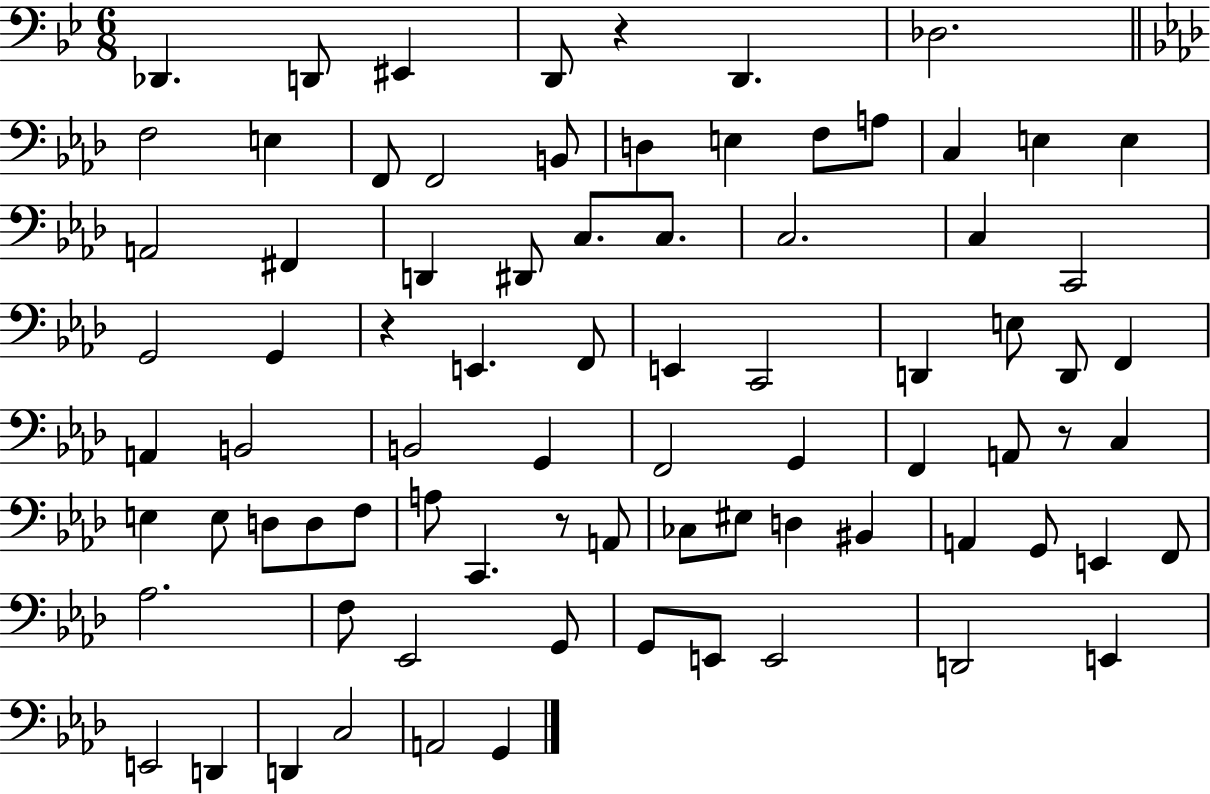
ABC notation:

X:1
T:
M:6/8
L:1/8
K:Bb clef=bass
_D,,3 =D,, ^E,,2 | D,, z2 D,,3 | _D,6 ||
K:Ab clef=bass
F,4 =E,2 | F,, F,,4 =B,, | =D,2 =E,2 F, =A, | C,2 =E,2 =E,2 |
=A,,4 ^F,,2 | =D,,2 ^D,, C,3/2 C,3/2 | C,6 | C,2 C,,4 |
G,,4 G,,2 | z2 =E,,3 F,, | =E,,2 C,,4 | =D,,2 =E, =D,, F,,2 |
=A,,2 =B,,4 | =B,,4 G,,2 | F,,4 G,,2 | F,,2 =A,, z C,2 |
=E,2 =E, =D, =D, F, | =A, C,,3 z =A,, | _C, ^E, =D,2 ^B,,2 | =A,,2 G,, =E,,2 F,, |
A,6 | F, E,,4 G,, | G,, =E,, =E,,4 | =D,,4 =E,,2 |
=E,,4 =D,,2 | =D,,2 C,4 | =A,,4 G,,2 |]